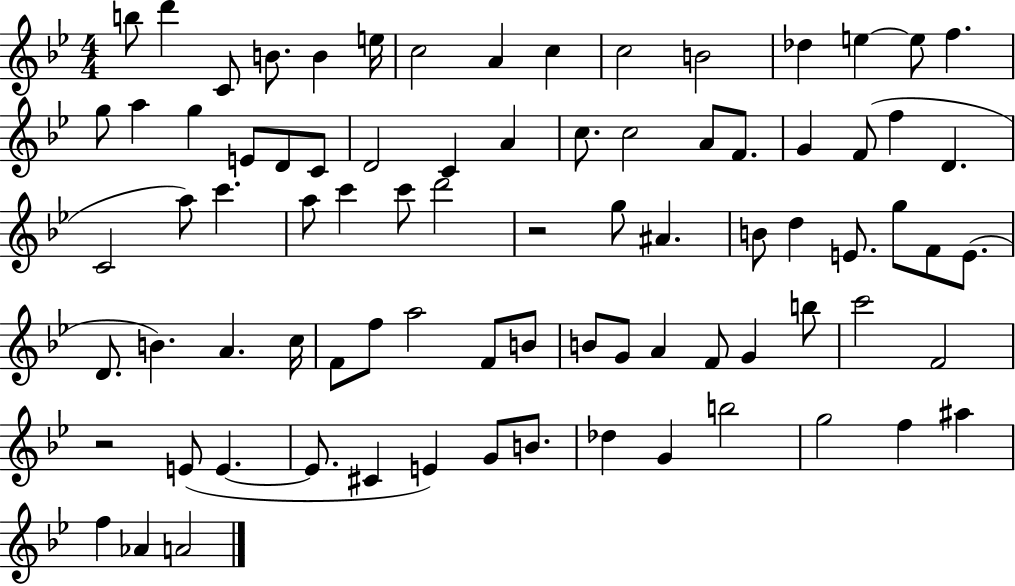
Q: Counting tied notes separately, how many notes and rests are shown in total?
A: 82